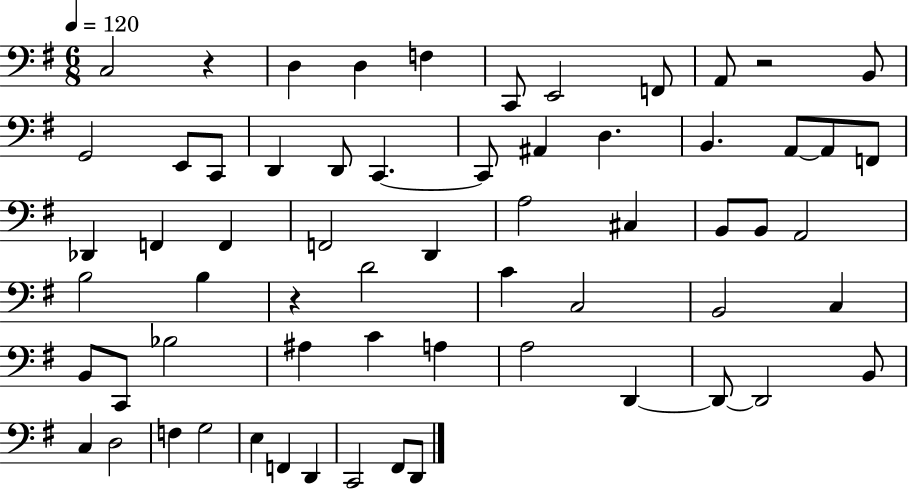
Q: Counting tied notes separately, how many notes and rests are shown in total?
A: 63